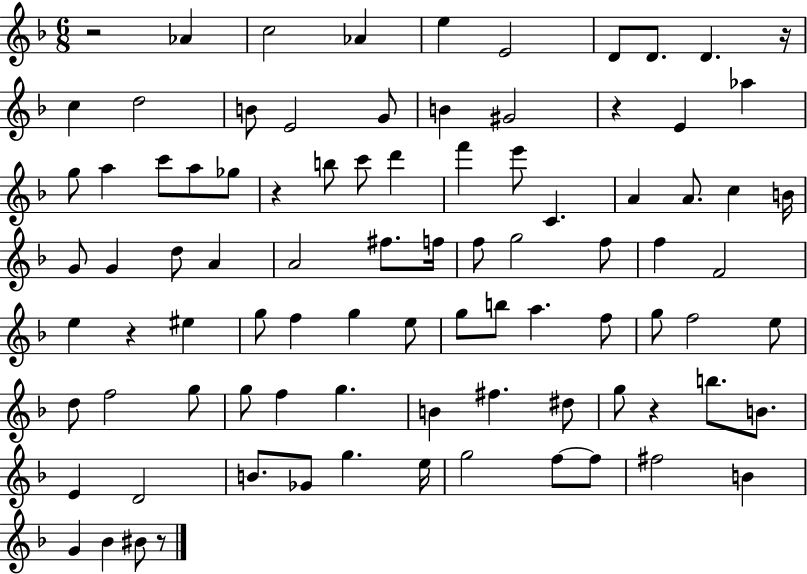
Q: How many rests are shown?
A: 7